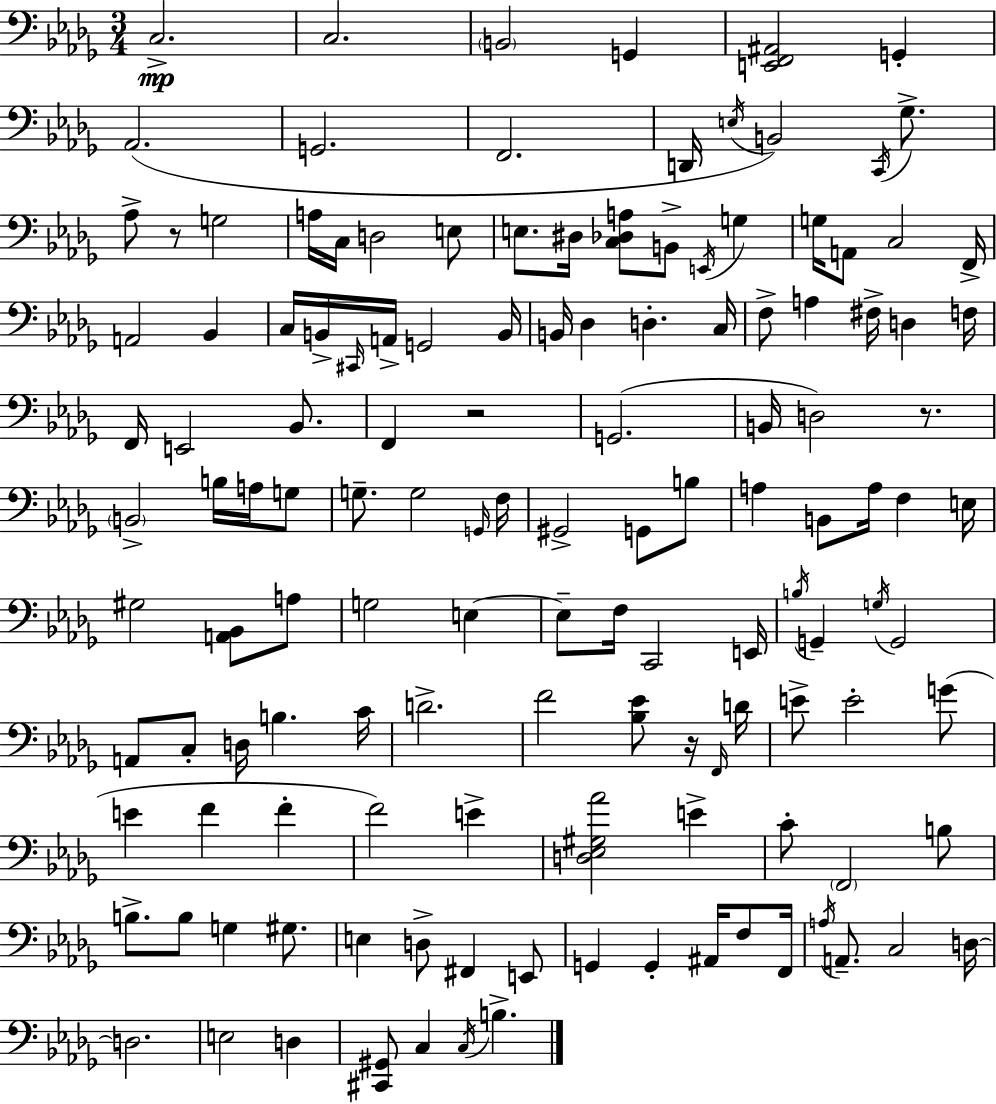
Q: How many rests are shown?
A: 4